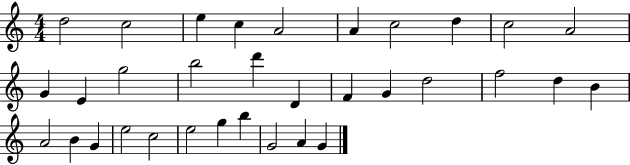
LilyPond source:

{
  \clef treble
  \numericTimeSignature
  \time 4/4
  \key c \major
  d''2 c''2 | e''4 c''4 a'2 | a'4 c''2 d''4 | c''2 a'2 | \break g'4 e'4 g''2 | b''2 d'''4 d'4 | f'4 g'4 d''2 | f''2 d''4 b'4 | \break a'2 b'4 g'4 | e''2 c''2 | e''2 g''4 b''4 | g'2 a'4 g'4 | \break \bar "|."
}